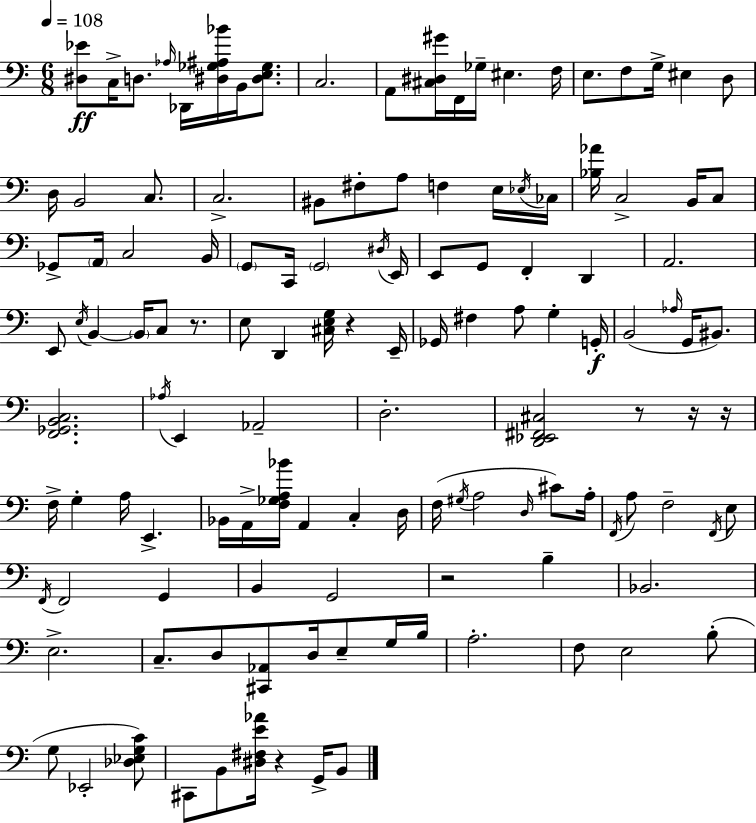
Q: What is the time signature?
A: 6/8